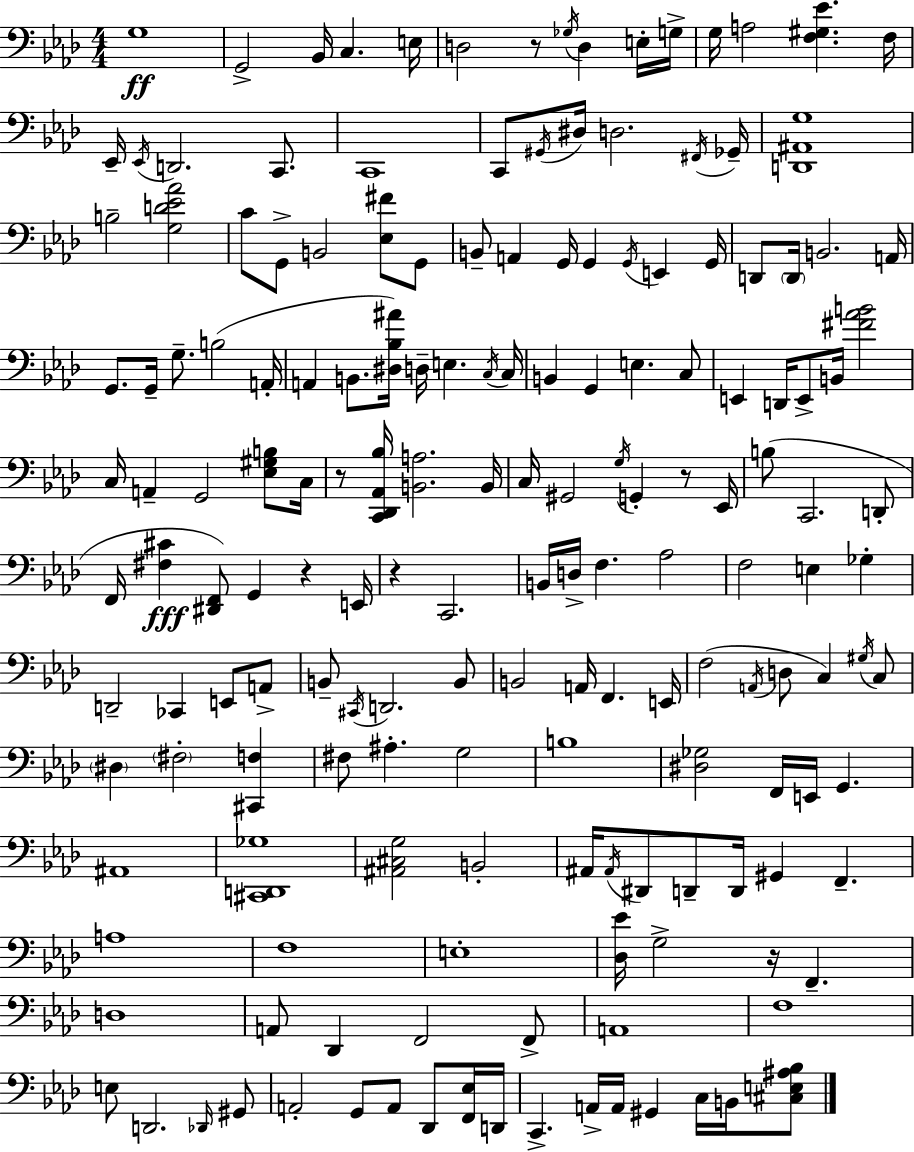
G3/w G2/h Bb2/s C3/q. E3/s D3/h R/e {Gb3/s} D3/q E3/s G3/s G3/s A3/h [F3,G#3,Eb4]/q. F3/s Eb2/s {Eb2/s} D2/h. C2/e. C2/w C2/e {G#2/s} D#3/s D3/h. {F#2/s} Gb2/s [D2,A#2,G3]/w B3/h [G3,D4,Eb4,Ab4]/h C4/e G2/e B2/h [Eb3,F#4]/e G2/e B2/e A2/q G2/s G2/q {G2/s} E2/q G2/s D2/e D2/s B2/h. A2/s G2/e. G2/s G3/e. B3/h A2/s A2/q B2/e. [D#3,Bb3,A#4]/s D3/s E3/q. {C3/s} C3/s B2/q G2/q E3/q. C3/e E2/q D2/s E2/e B2/s [F#4,Ab4,B4]/h C3/s A2/q G2/h [Eb3,G#3,B3]/e C3/s R/e [C2,Db2,Ab2,Bb3]/s [B2,A3]/h. B2/s C3/s G#2/h {G3/s} G2/q R/e Eb2/s B3/e C2/h. D2/e F2/s [F#3,C#4]/q [D#2,F2]/e G2/q R/q E2/s R/q C2/h. B2/s D3/s F3/q. Ab3/h F3/h E3/q Gb3/q D2/h Cb2/q E2/e A2/e B2/e {C#2/s} D2/h. B2/e B2/h A2/s F2/q. E2/s F3/h {A2/s} D3/e C3/q {G#3/s} C3/e D#3/q F#3/h [C#2,F3]/q F#3/e A#3/q. G3/h B3/w [D#3,Gb3]/h F2/s E2/s G2/q. A#2/w [C#2,D2,Gb3]/w [A#2,C#3,G3]/h B2/h A#2/s {A#2/s} D#2/e D2/e D2/s G#2/q F2/q. A3/w F3/w E3/w [Db3,Eb4]/s G3/h R/s F2/q. D3/w A2/e Db2/q F2/h F2/e A2/w F3/w E3/e D2/h. {Db2/s} G#2/e A2/h G2/e A2/e Db2/e [F2,Eb3]/s D2/s C2/q. A2/s A2/s G#2/q C3/s B2/s [C#3,E3,A#3,Bb3]/e